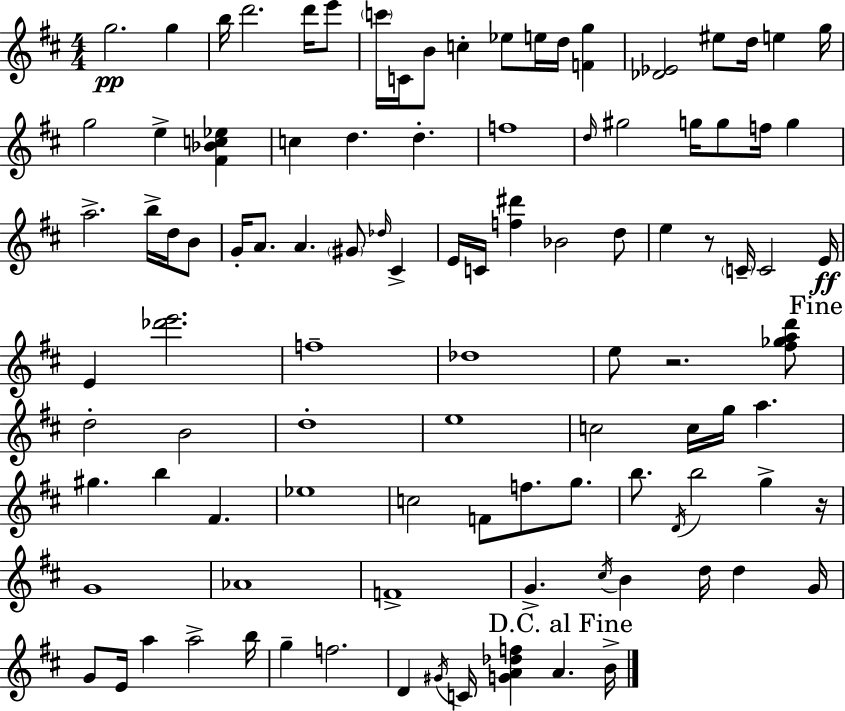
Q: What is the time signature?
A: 4/4